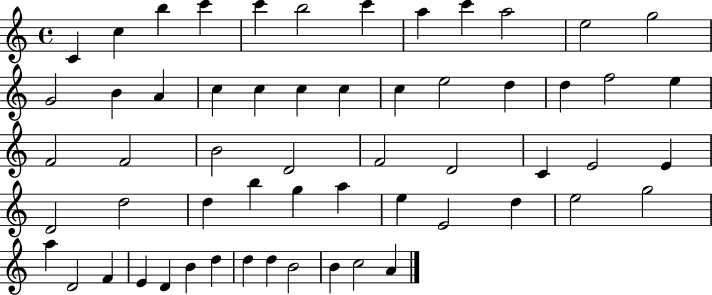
C4/q C5/q B5/q C6/q C6/q B5/h C6/q A5/q C6/q A5/h E5/h G5/h G4/h B4/q A4/q C5/q C5/q C5/q C5/q C5/q E5/h D5/q D5/q F5/h E5/q F4/h F4/h B4/h D4/h F4/h D4/h C4/q E4/h E4/q D4/h D5/h D5/q B5/q G5/q A5/q E5/q E4/h D5/q E5/h G5/h A5/q D4/h F4/q E4/q D4/q B4/q D5/q D5/q D5/q B4/h B4/q C5/h A4/q